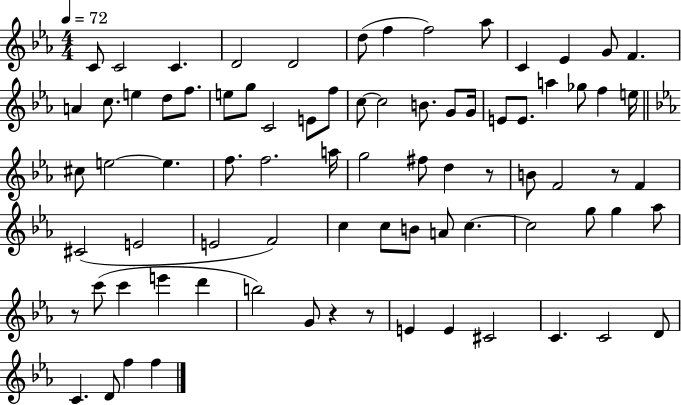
C4/e C4/h C4/q. D4/h D4/h D5/e F5/q F5/h Ab5/e C4/q Eb4/q G4/e F4/q. A4/q C5/e. E5/q D5/e F5/e. E5/e G5/e C4/h E4/e F5/e C5/e C5/h B4/e. G4/e G4/s E4/e E4/e. A5/q Gb5/e F5/q E5/s C#5/e E5/h E5/q. F5/e. F5/h. A5/s G5/h F#5/e D5/q R/e B4/e F4/h R/e F4/q C#4/h E4/h E4/h F4/h C5/q C5/e B4/e A4/e C5/q. C5/h G5/e G5/q Ab5/e R/e C6/e C6/q E6/q D6/q B5/h G4/e R/q R/e E4/q E4/q C#4/h C4/q. C4/h D4/e C4/q. D4/e F5/q F5/q